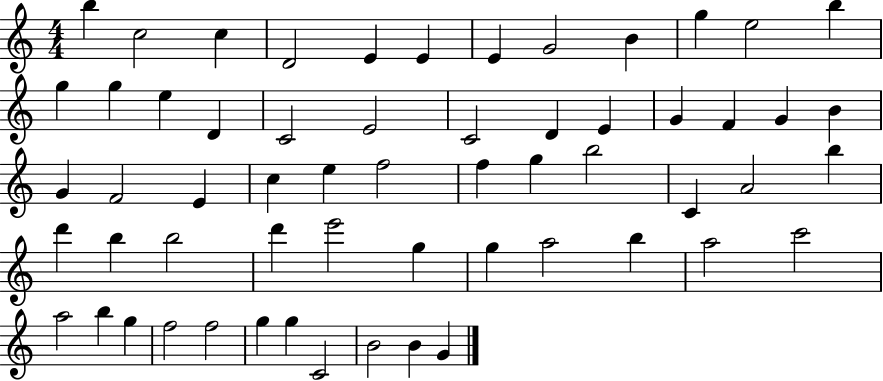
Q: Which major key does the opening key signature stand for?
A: C major